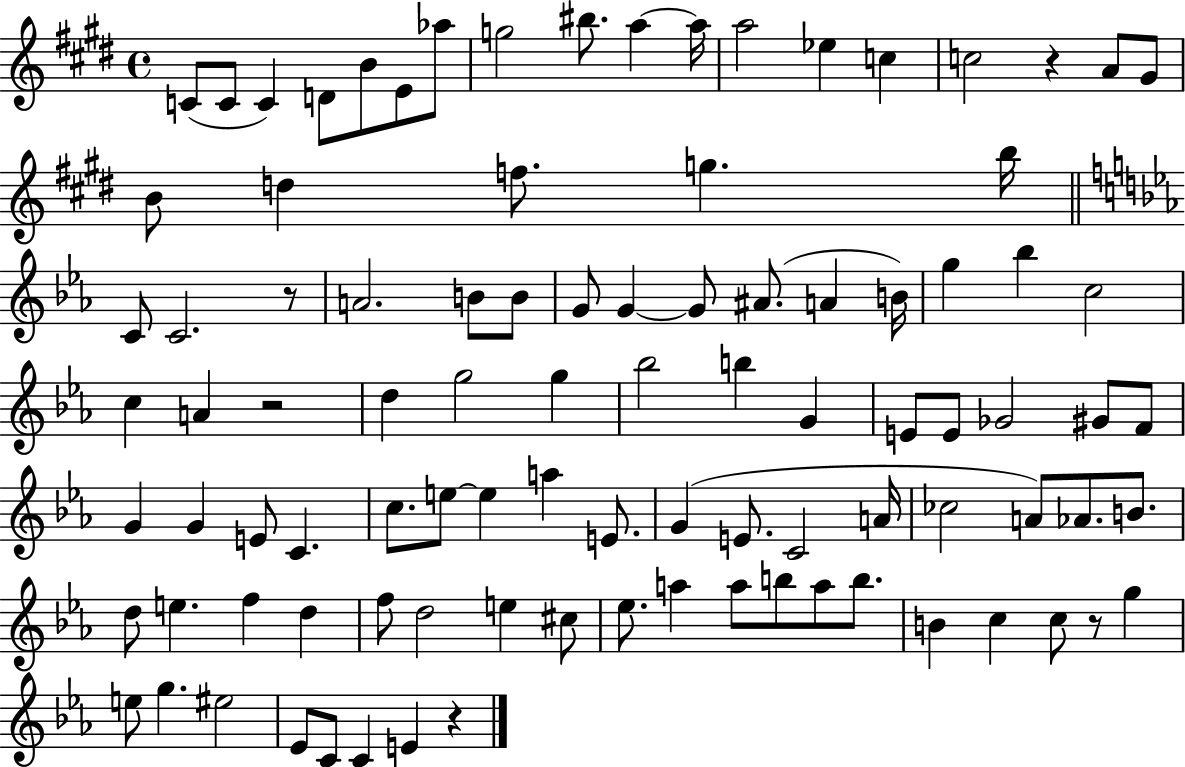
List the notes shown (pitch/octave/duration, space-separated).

C4/e C4/e C4/q D4/e B4/e E4/e Ab5/e G5/h B#5/e. A5/q A5/s A5/h Eb5/q C5/q C5/h R/q A4/e G#4/e B4/e D5/q F5/e. G5/q. B5/s C4/e C4/h. R/e A4/h. B4/e B4/e G4/e G4/q G4/e A#4/e. A4/q B4/s G5/q Bb5/q C5/h C5/q A4/q R/h D5/q G5/h G5/q Bb5/h B5/q G4/q E4/e E4/e Gb4/h G#4/e F4/e G4/q G4/q E4/e C4/q. C5/e. E5/e E5/q A5/q E4/e. G4/q E4/e. C4/h A4/s Cb5/h A4/e Ab4/e. B4/e. D5/e E5/q. F5/q D5/q F5/e D5/h E5/q C#5/e Eb5/e. A5/q A5/e B5/e A5/e B5/e. B4/q C5/q C5/e R/e G5/q E5/e G5/q. E#5/h Eb4/e C4/e C4/q E4/q R/q